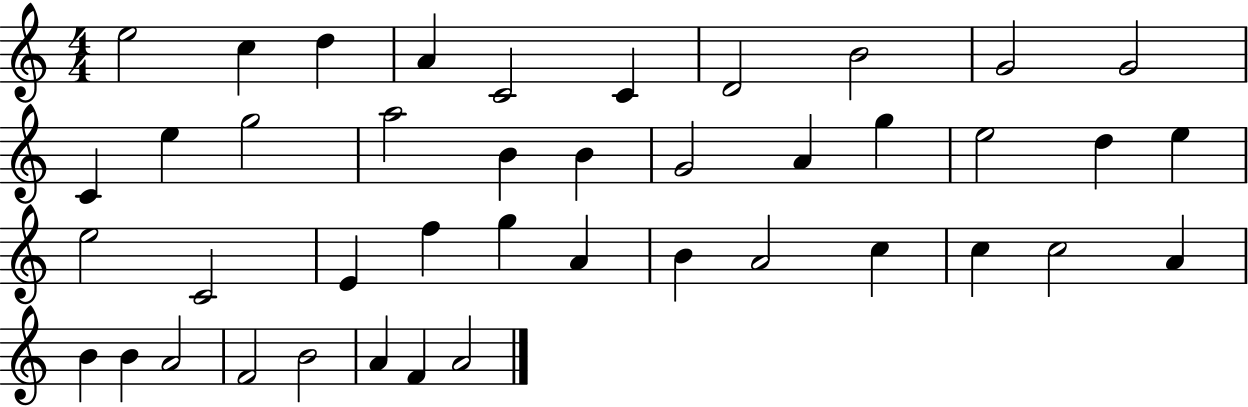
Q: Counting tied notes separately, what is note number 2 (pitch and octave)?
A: C5